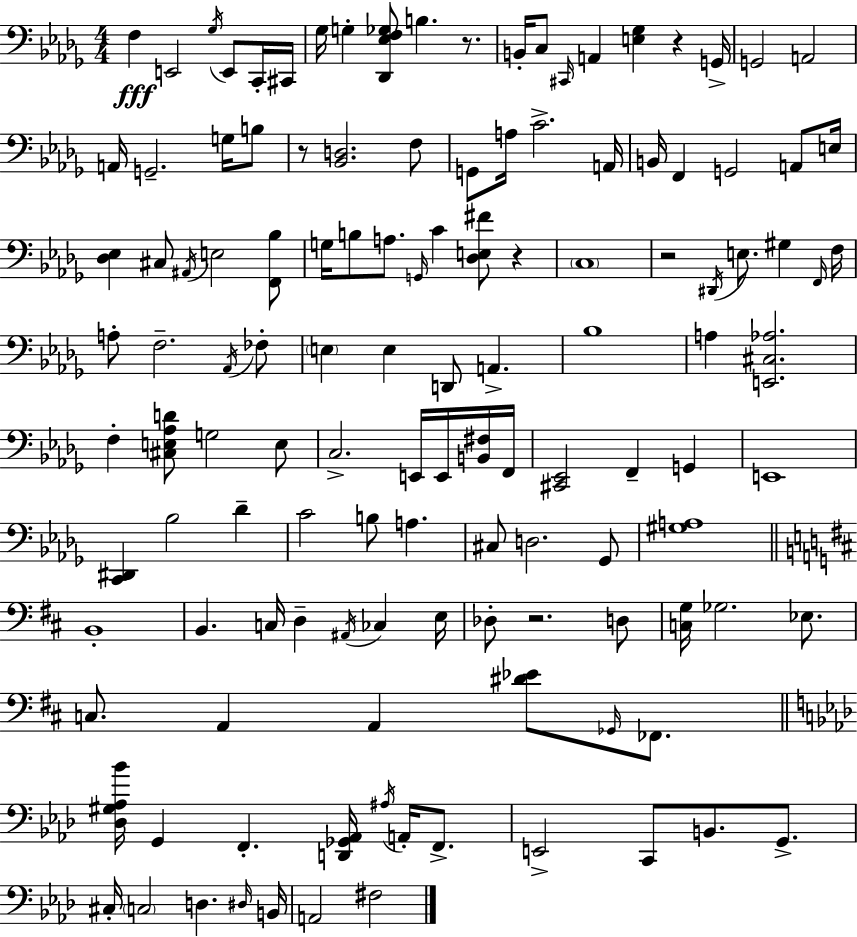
{
  \clef bass
  \numericTimeSignature
  \time 4/4
  \key bes \minor
  f4\fff e,2 \acciaccatura { ges16 } e,8 c,16-. cis,16 | ges16 g4-. <des, ees f ges>8 b4. r8. | b,16-. c8 \grace { cis,16 } a,4 <e ges>4 r4 g,16-> | g,2 a,2 | \break a,16 g,2.-- g16 b8 | r8 <bes, d>2. f8 | g,8 a16 c'2.-> a,16 | b,16 f,4 g,2 a,8 e16 | \break <des ees>4 cis8 \acciaccatura { ais,16 } e2 <f, bes>8 | g16 b8 a8. \grace { g,16 } c'4 <des e fis'>8 r4 | \parenthesize c1 | r2 \acciaccatura { dis,16 } e8. gis4 \grace { f,16 } f16 | \break a8-. f2.-- \acciaccatura { aes,16 } fes8-. | \parenthesize e4 e4 d,8 a,4.-> | bes1 | a4 <e, cis aes>2. | \break f4-. <cis e aes d'>8 g2 e8 | c2.-> e,16 e,16 <b, fis>16 f,16 | <cis, ees,>2 f,4-- g,4 | e,1 | \break <c, dis,>4 bes2 des'4-- | c'2 b8 a4. | cis8 d2. ges,8 | <gis a>1 | \break \bar "||" \break \key d \major b,1-. | b,4. c16 d4-- \acciaccatura { ais,16 } ces4 e16 | des8-. r2. d8 | <c g>16 ges2. ees8. | \break c8. a,4 a,4 <dis' ees'>8 \grace { ges,16 } fes,8. | \bar "||" \break \key f \minor <des gis aes bes'>16 g,4 f,4.-. <d, ges, aes,>16 \acciaccatura { ais16 } a,16-. f,8.-> | e,2-> c,8 b,8. g,8.-> | cis16-. \parenthesize c2 d4. \grace { dis16 } b,16 | a,2 fis2 | \break \bar "|."
}